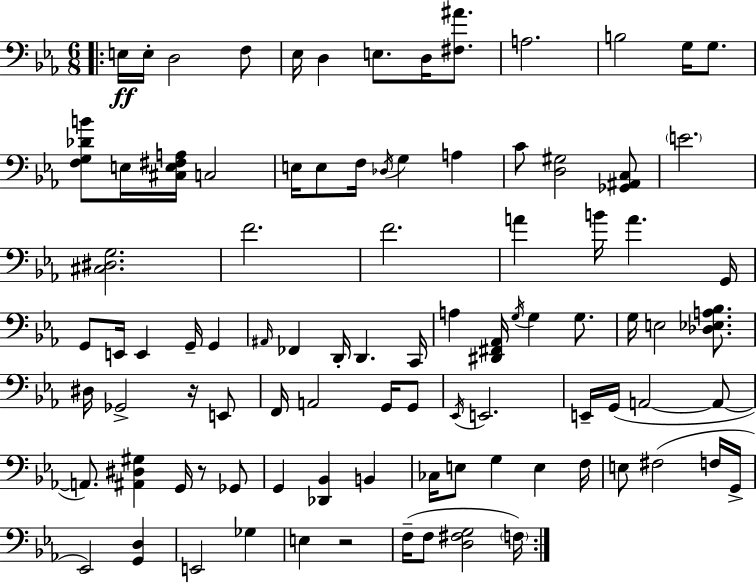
E3/s E3/s D3/h F3/e Eb3/s D3/q E3/e. D3/s [F#3,A#4]/e. A3/h. B3/h G3/s G3/e. [F3,G3,Db4,B4]/e E3/s [C#3,E3,F#3,A3]/s C3/h E3/s E3/e F3/s {Db3/s} G3/q A3/q C4/e [D3,G#3]/h [Gb2,A#2,C3]/e E4/h. [C#3,D#3,G3]/h. F4/h. F4/h. A4/q B4/s A4/q. G2/s G2/e E2/s E2/q G2/s G2/q {A#2/s} Fb2/q D2/s D2/q. C2/s A3/q [D#2,F#2,Ab2]/s {G3/s} G3/q G3/e. G3/s E3/h [Db3,Eb3,A3,Bb3]/e. D#3/s Gb2/h R/s E2/e F2/s A2/h G2/s G2/e {Eb2/s} E2/h. E2/s G2/s A2/h A2/e A2/e. [A#2,D#3,G#3]/q G2/s R/e Gb2/e G2/q [Db2,Bb2]/q B2/q Cb3/s E3/e G3/q E3/q F3/s E3/e F#3/h F3/s G2/s Eb2/h [G2,D3]/q E2/h Gb3/q E3/q R/h F3/s F3/e [D3,F#3,G3]/h F3/s